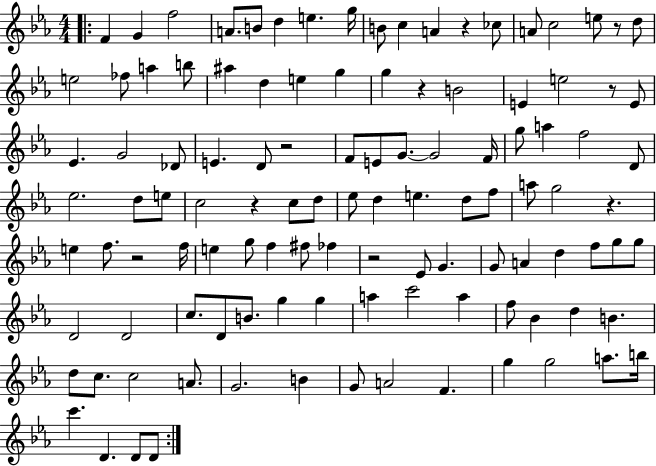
F4/q G4/q F5/h A4/e. B4/e D5/q E5/q. G5/s B4/e C5/q A4/q R/q Cb5/e A4/e C5/h E5/e R/e D5/e E5/h Fb5/e A5/q B5/e A#5/q D5/q E5/q G5/q G5/q R/q B4/h E4/q E5/h R/e E4/e Eb4/q. G4/h Db4/e E4/q. D4/e R/h F4/e E4/e G4/e. G4/h F4/s G5/e A5/q F5/h D4/e Eb5/h. D5/e E5/e C5/h R/q C5/e D5/e Eb5/e D5/q E5/q. D5/e F5/e A5/e G5/h R/q. E5/q F5/e. R/h F5/s E5/q G5/e F5/q F#5/e Fb5/q R/h Eb4/e G4/q. G4/e A4/q D5/q F5/e G5/e G5/e D4/h D4/h C5/e. D4/e B4/e. G5/q G5/q A5/q C6/h A5/q F5/e Bb4/q D5/q B4/q. D5/e C5/e. C5/h A4/e. G4/h. B4/q G4/e A4/h F4/q. G5/q G5/h A5/e. B5/s C6/q. D4/q. D4/e D4/e